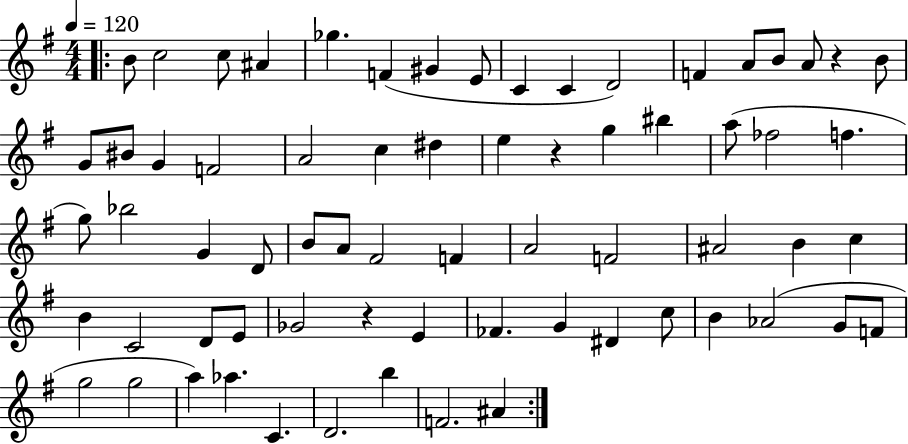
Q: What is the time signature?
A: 4/4